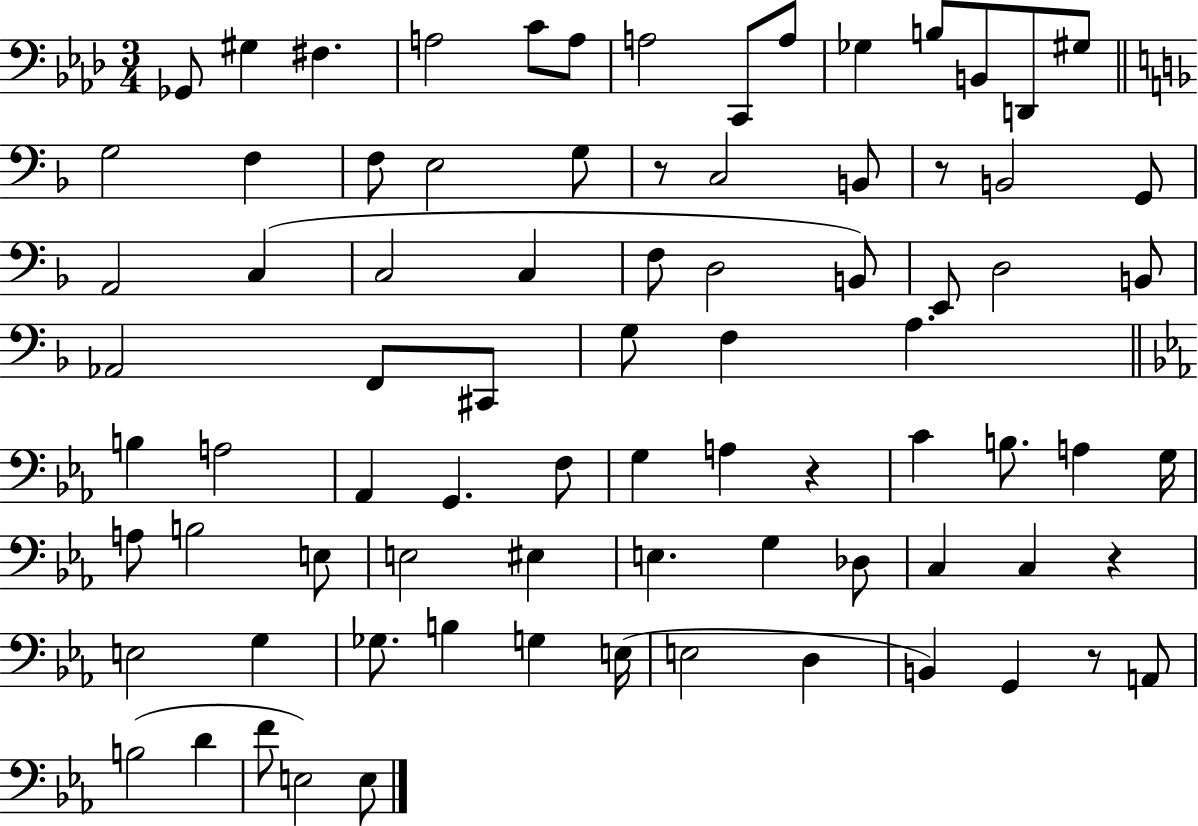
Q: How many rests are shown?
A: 5